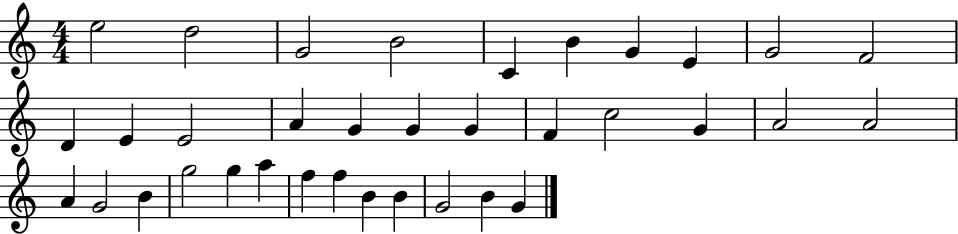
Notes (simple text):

E5/h D5/h G4/h B4/h C4/q B4/q G4/q E4/q G4/h F4/h D4/q E4/q E4/h A4/q G4/q G4/q G4/q F4/q C5/h G4/q A4/h A4/h A4/q G4/h B4/q G5/h G5/q A5/q F5/q F5/q B4/q B4/q G4/h B4/q G4/q